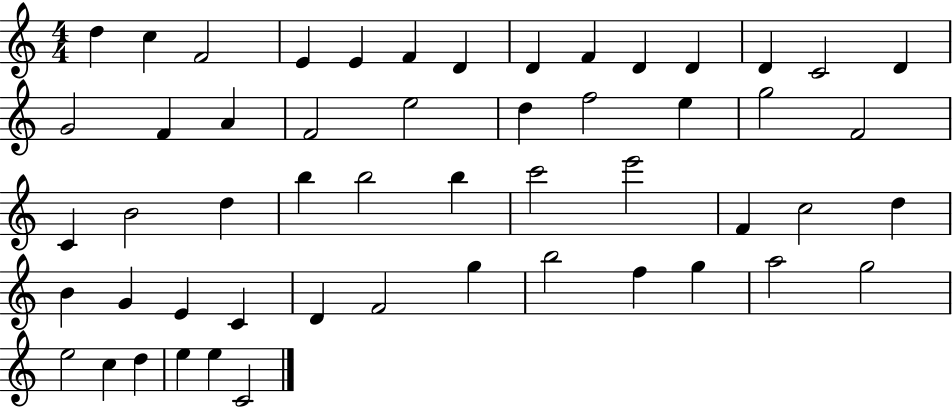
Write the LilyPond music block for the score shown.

{
  \clef treble
  \numericTimeSignature
  \time 4/4
  \key c \major
  d''4 c''4 f'2 | e'4 e'4 f'4 d'4 | d'4 f'4 d'4 d'4 | d'4 c'2 d'4 | \break g'2 f'4 a'4 | f'2 e''2 | d''4 f''2 e''4 | g''2 f'2 | \break c'4 b'2 d''4 | b''4 b''2 b''4 | c'''2 e'''2 | f'4 c''2 d''4 | \break b'4 g'4 e'4 c'4 | d'4 f'2 g''4 | b''2 f''4 g''4 | a''2 g''2 | \break e''2 c''4 d''4 | e''4 e''4 c'2 | \bar "|."
}